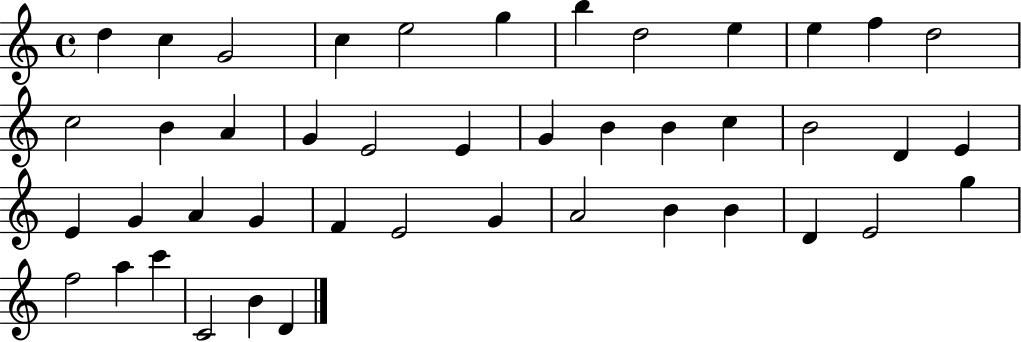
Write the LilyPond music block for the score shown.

{
  \clef treble
  \time 4/4
  \defaultTimeSignature
  \key c \major
  d''4 c''4 g'2 | c''4 e''2 g''4 | b''4 d''2 e''4 | e''4 f''4 d''2 | \break c''2 b'4 a'4 | g'4 e'2 e'4 | g'4 b'4 b'4 c''4 | b'2 d'4 e'4 | \break e'4 g'4 a'4 g'4 | f'4 e'2 g'4 | a'2 b'4 b'4 | d'4 e'2 g''4 | \break f''2 a''4 c'''4 | c'2 b'4 d'4 | \bar "|."
}